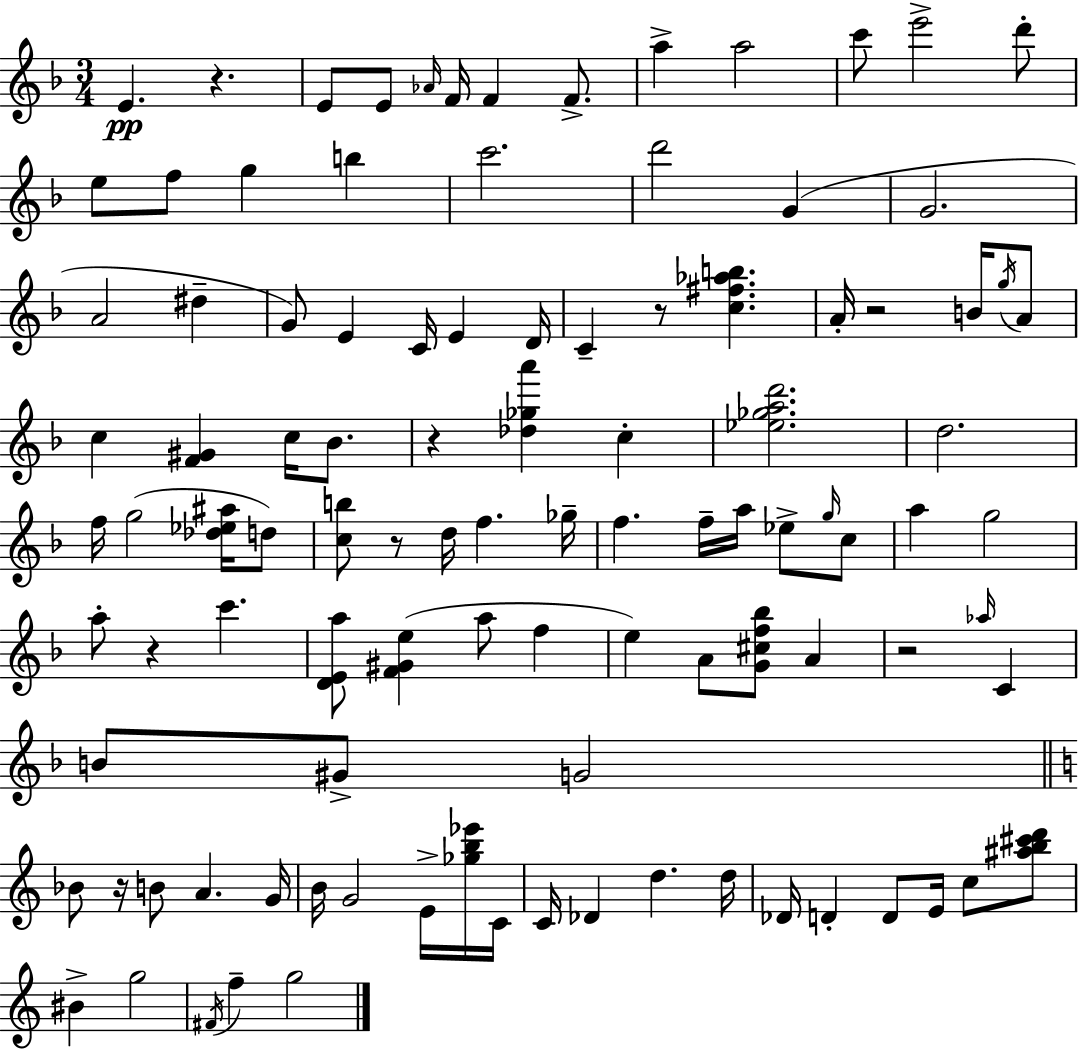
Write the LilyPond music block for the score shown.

{
  \clef treble
  \numericTimeSignature
  \time 3/4
  \key d \minor
  e'4.\pp r4. | e'8 e'8 \grace { aes'16 } f'16 f'4 f'8.-> | a''4-> a''2 | c'''8 e'''2-> d'''8-. | \break e''8 f''8 g''4 b''4 | c'''2. | d'''2 g'4( | g'2. | \break a'2 dis''4-- | g'8) e'4 c'16 e'4 d'16 | c'4-- r8 <c'' fis'' aes'' b''>4. | a'16-. r2 b'16 \acciaccatura { g''16 } a'8 | \break c''4 <f' gis'>4 c''16 bes'8. | r4 <des'' ges'' a'''>4 c''4-. | <ees'' ges'' a'' d'''>2. | d''2. | \break f''16 g''2( <des'' ees'' ais''>16 d''8) | <c'' b''>8 r8 d''16 f''4. ges''16-- | f''4. f''16-- a''16 ees''8-> \grace { g''16 } c''8 | a''4 g''2 | \break a''8-. r4 c'''4. | <d' e' a''>8 <f' gis' e''>4( a''8 f''4 | e''4) a'8 <g' cis'' f'' bes''>8 a'4 | r2 \grace { aes''16 } c'4 | \break b'8 gis'8-> g'2 | \bar "||" \break \key c \major bes'8 r16 b'8 a'4. g'16 | b'16 g'2 e'16-> <ges'' b'' ees'''>16 c'16 | c'16 des'4 d''4. d''16 | des'16 d'4-. d'8 e'16 c''8 <ais'' b'' cis''' d'''>8 | \break bis'4-> g''2 | \acciaccatura { fis'16 } f''4-- g''2 | \bar "|."
}